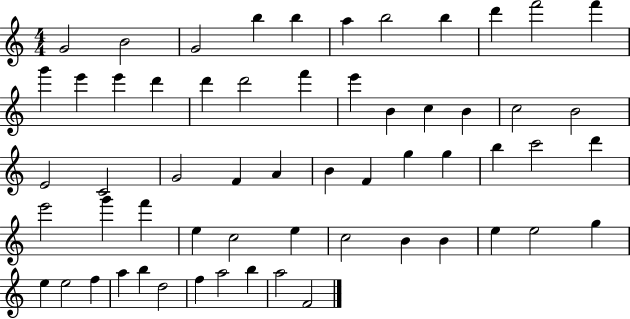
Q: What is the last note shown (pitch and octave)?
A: F4